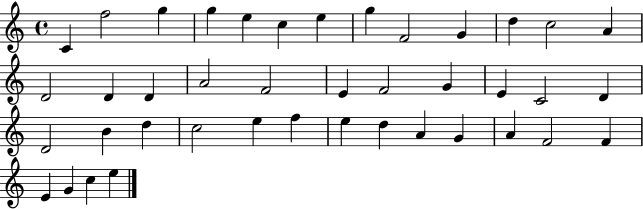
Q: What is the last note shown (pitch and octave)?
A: E5